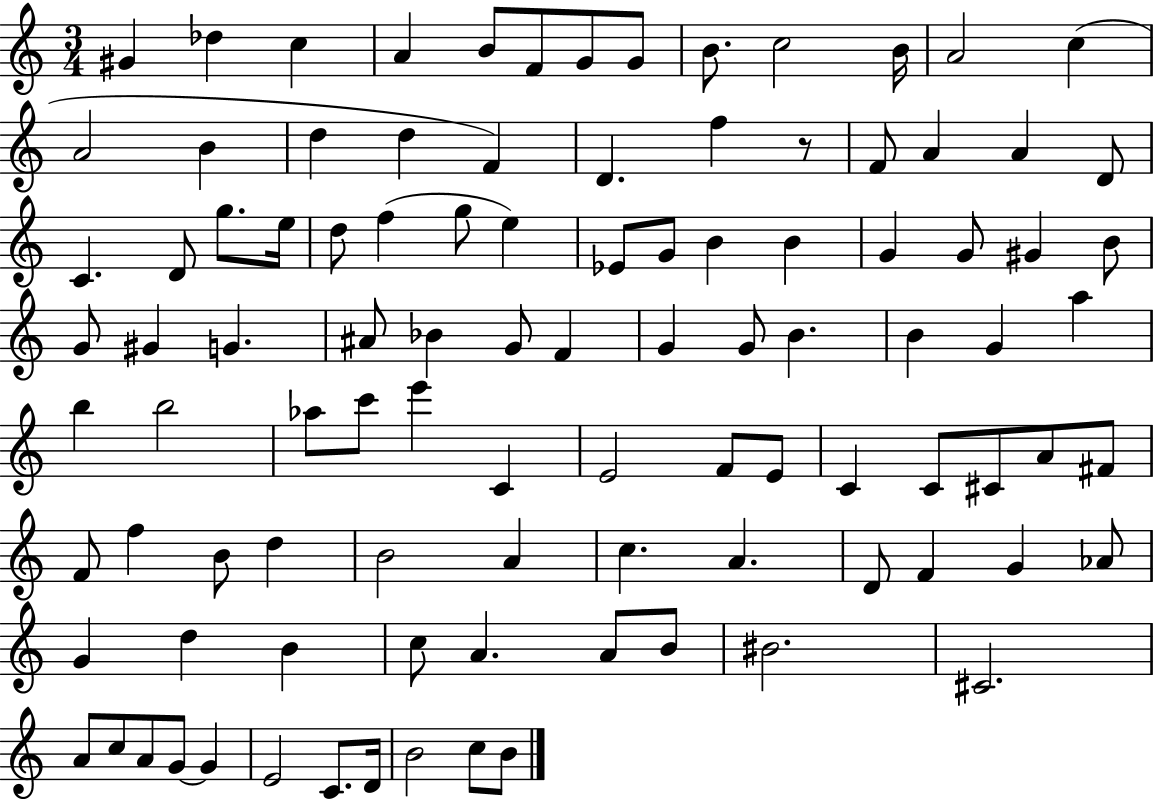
{
  \clef treble
  \numericTimeSignature
  \time 3/4
  \key c \major
  gis'4 des''4 c''4 | a'4 b'8 f'8 g'8 g'8 | b'8. c''2 b'16 | a'2 c''4( | \break a'2 b'4 | d''4 d''4 f'4) | d'4. f''4 r8 | f'8 a'4 a'4 d'8 | \break c'4. d'8 g''8. e''16 | d''8 f''4( g''8 e''4) | ees'8 g'8 b'4 b'4 | g'4 g'8 gis'4 b'8 | \break g'8 gis'4 g'4. | ais'8 bes'4 g'8 f'4 | g'4 g'8 b'4. | b'4 g'4 a''4 | \break b''4 b''2 | aes''8 c'''8 e'''4 c'4 | e'2 f'8 e'8 | c'4 c'8 cis'8 a'8 fis'8 | \break f'8 f''4 b'8 d''4 | b'2 a'4 | c''4. a'4. | d'8 f'4 g'4 aes'8 | \break g'4 d''4 b'4 | c''8 a'4. a'8 b'8 | bis'2. | cis'2. | \break a'8 c''8 a'8 g'8~ g'4 | e'2 c'8. d'16 | b'2 c''8 b'8 | \bar "|."
}